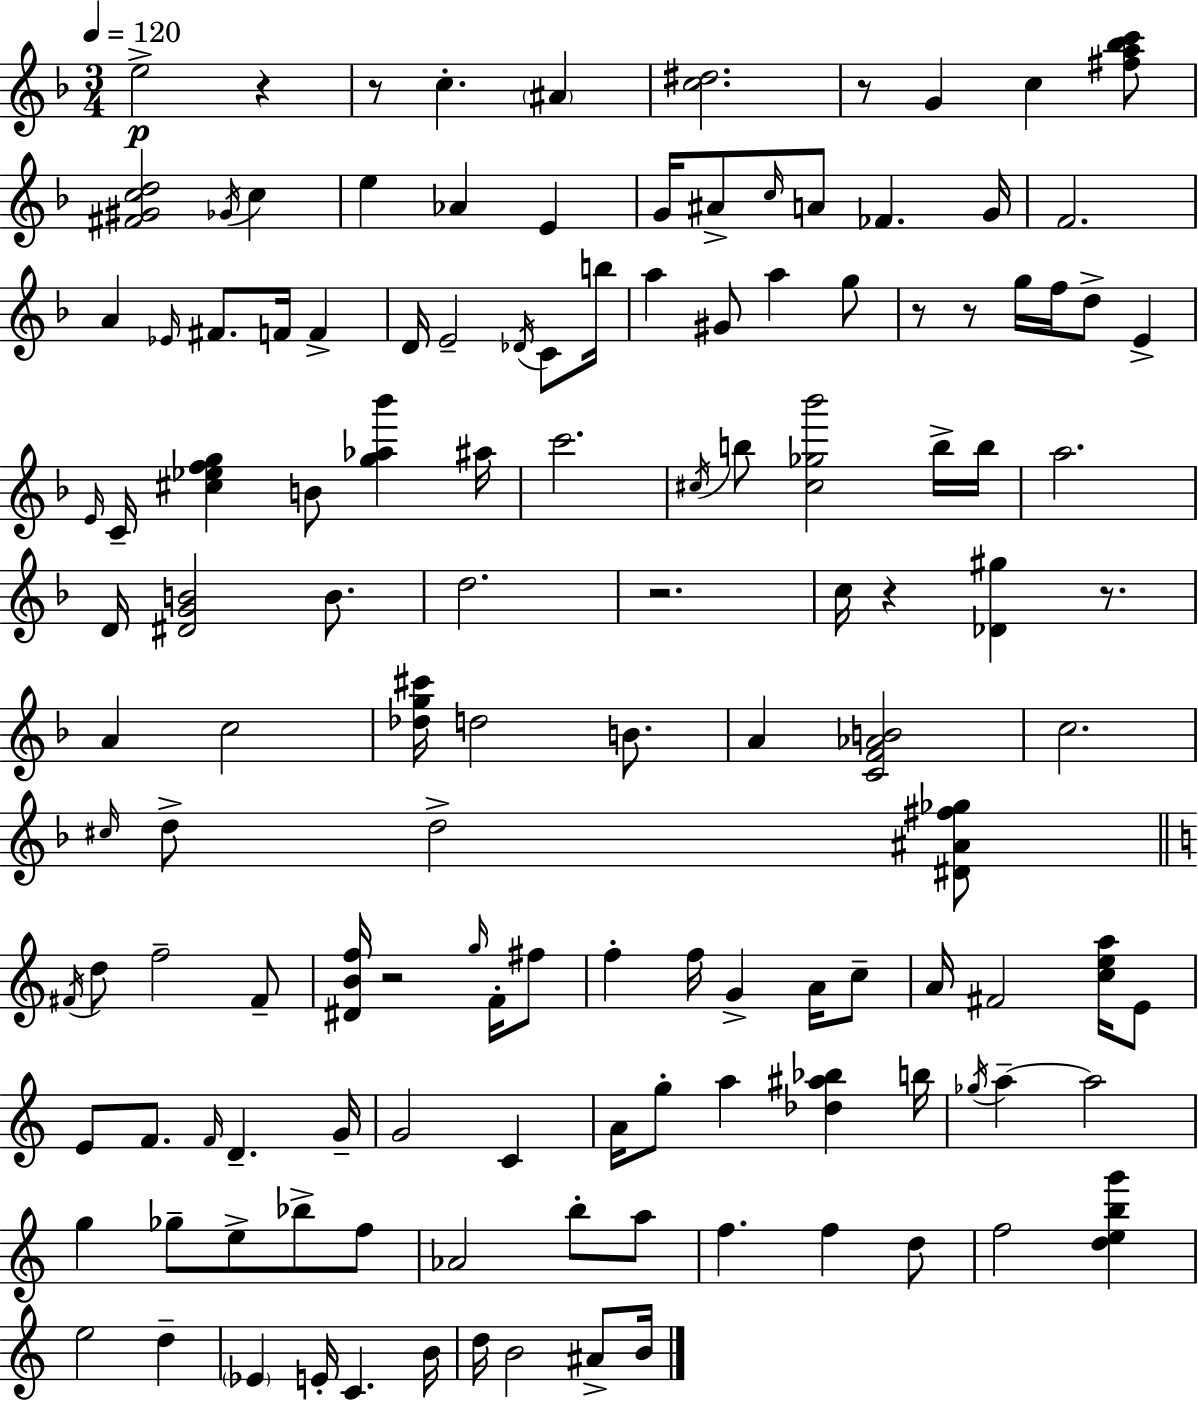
{
  \clef treble
  \numericTimeSignature
  \time 3/4
  \key f \major
  \tempo 4 = 120
  e''2->\p r4 | r8 c''4.-. \parenthesize ais'4 | <c'' dis''>2. | r8 g'4 c''4 <fis'' a'' bes'' c'''>8 | \break <fis' gis' c'' d''>2 \acciaccatura { ges'16 } c''4 | e''4 aes'4 e'4 | g'16 ais'8-> \grace { c''16 } a'8 fes'4. g'16 | f'2. | \break a'4 \grace { ees'16 } fis'8. f'16 f'4-> | d'16 e'2-- \acciaccatura { des'16 } c'8 b''16 | a''4 gis'8 a''4 g''8 | r8 r8 g''16 f''16 d''8-> e'4-> | \break \grace { e'16 } c'16-- <cis'' ees'' f'' g''>4 b'8 <g'' aes'' bes'''>4 ais''16 | c'''2. | \acciaccatura { cis''16 } b''8 <cis'' ges'' bes'''>2 b''16-> b''16 | a''2. | \break d'16 <dis' g' b'>2 b'8. | d''2. | r2. | c''16 r4 <des' gis''>4 r8. | \break a'4 c''2 | <des'' g'' cis'''>16 d''2 b'8. | a'4 <c' f' aes' b'>2 | c''2. | \break \grace { cis''16 } d''8-> d''2-> <dis' ais' fis'' ges''>8 | \bar "||" \break \key c \major \acciaccatura { fis'16 } d''8 f''2-- fis'8-- | <dis' b' f''>16 r2 \grace { g''16 } f'16-. fis''8 | f''4-. f''16 g'4-> a'16 c''8-- | a'16 fis'2 <c'' e'' a''>16 e'8 | \break e'8 f'8. \grace { f'16 } d'4.-- g'16-- | g'2 c'4 | a'16 g''8-. a''4 <des'' ais'' bes''>4 b''16 | \acciaccatura { ges''16 } a''4--~ a''2 | \break g''4 ges''8-- e''8-> bes''8-> f''8 | aes'2 b''8-. a''8 | f''4. f''4 d''8 | f''2 <d'' e'' b'' g'''>4 | \break e''2 d''4-- | \parenthesize ees'4 e'16-. c'4. b'16 | d''16 b'2 ais'8-> b'16 | \bar "|."
}